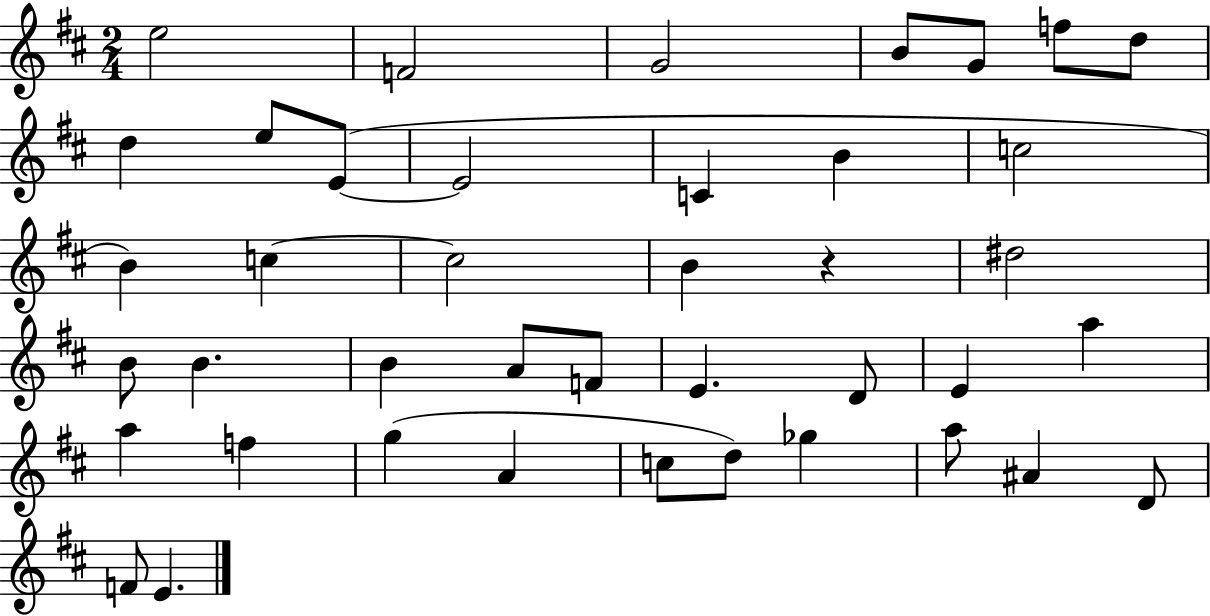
{
  \clef treble
  \numericTimeSignature
  \time 2/4
  \key d \major
  e''2 | f'2 | g'2 | b'8 g'8 f''8 d''8 | \break d''4 e''8 e'8~( | e'2 | c'4 b'4 | c''2 | \break b'4) c''4~ | c''2 | b'4 r4 | dis''2 | \break b'8 b'4. | b'4 a'8 f'8 | e'4. d'8 | e'4 a''4 | \break a''4 f''4 | g''4( a'4 | c''8 d''8) ges''4 | a''8 ais'4 d'8 | \break f'8 e'4. | \bar "|."
}